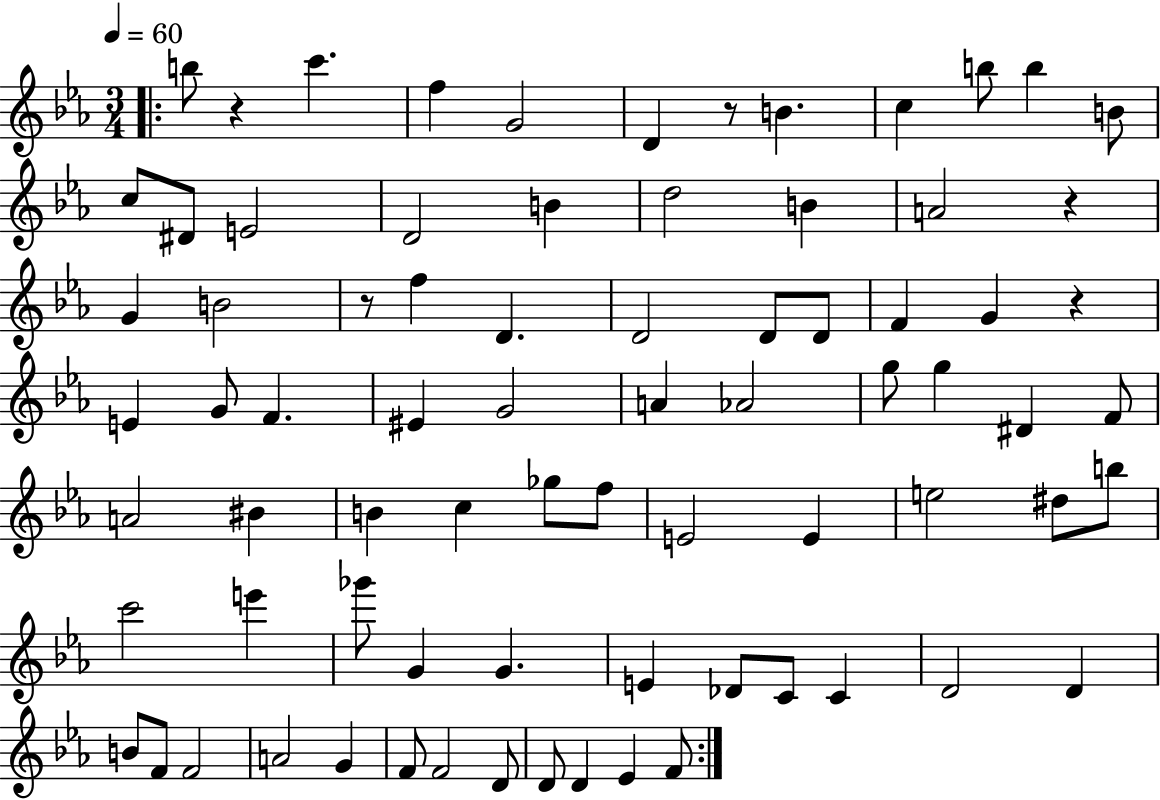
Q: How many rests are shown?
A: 5